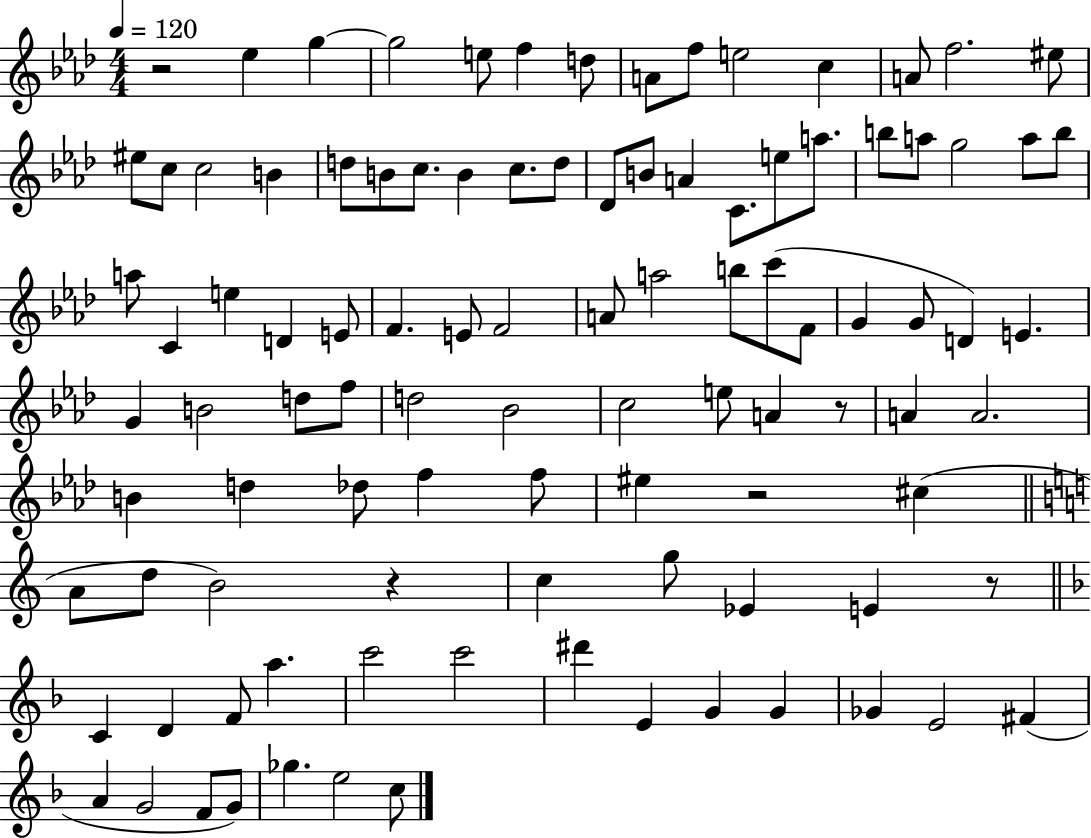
X:1
T:
M:4/4
L:1/8
Q:1/4=120
K:Ab
z4 e2 g2- | g4 =e f2 =d | =A f =e4 c2 | =A f6 ^e |
^e c c4 =B2 | =d =B c3/2 =B2 c3/2 =d | D =B =A2 C3/2 =e =a3/2 | =b =a g4 =a =b |
=a C2 =e2 =D2 =E | F3 =E F4 | =A =a4 =b (c' F | G2 G =D2) =E3 |
G2 =B4 =d f | =d4 B4 | c4 =e =A2 z | =A2 =A6 |
=B2 =d2 _d f2 f | ^e2 z4 (^c2 ||
K:C
A d B4) z2 | c2 g _E2 =E2 z ||
K:F
C2 D2 F a3 | c'4 c'4 | ^d'2 E2 G2 G2 | _G2 E4 (^F2 |
A2 G4 F G) | _g3 e4 c |]